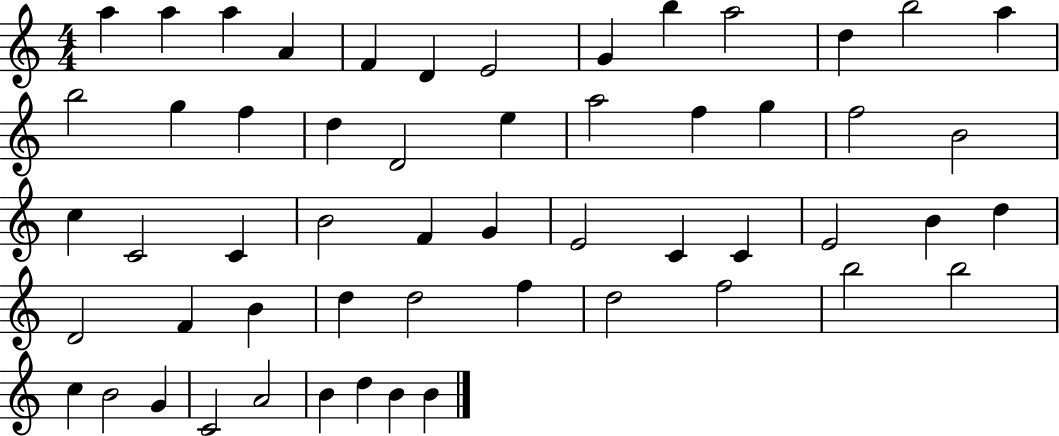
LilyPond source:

{
  \clef treble
  \numericTimeSignature
  \time 4/4
  \key c \major
  a''4 a''4 a''4 a'4 | f'4 d'4 e'2 | g'4 b''4 a''2 | d''4 b''2 a''4 | \break b''2 g''4 f''4 | d''4 d'2 e''4 | a''2 f''4 g''4 | f''2 b'2 | \break c''4 c'2 c'4 | b'2 f'4 g'4 | e'2 c'4 c'4 | e'2 b'4 d''4 | \break d'2 f'4 b'4 | d''4 d''2 f''4 | d''2 f''2 | b''2 b''2 | \break c''4 b'2 g'4 | c'2 a'2 | b'4 d''4 b'4 b'4 | \bar "|."
}